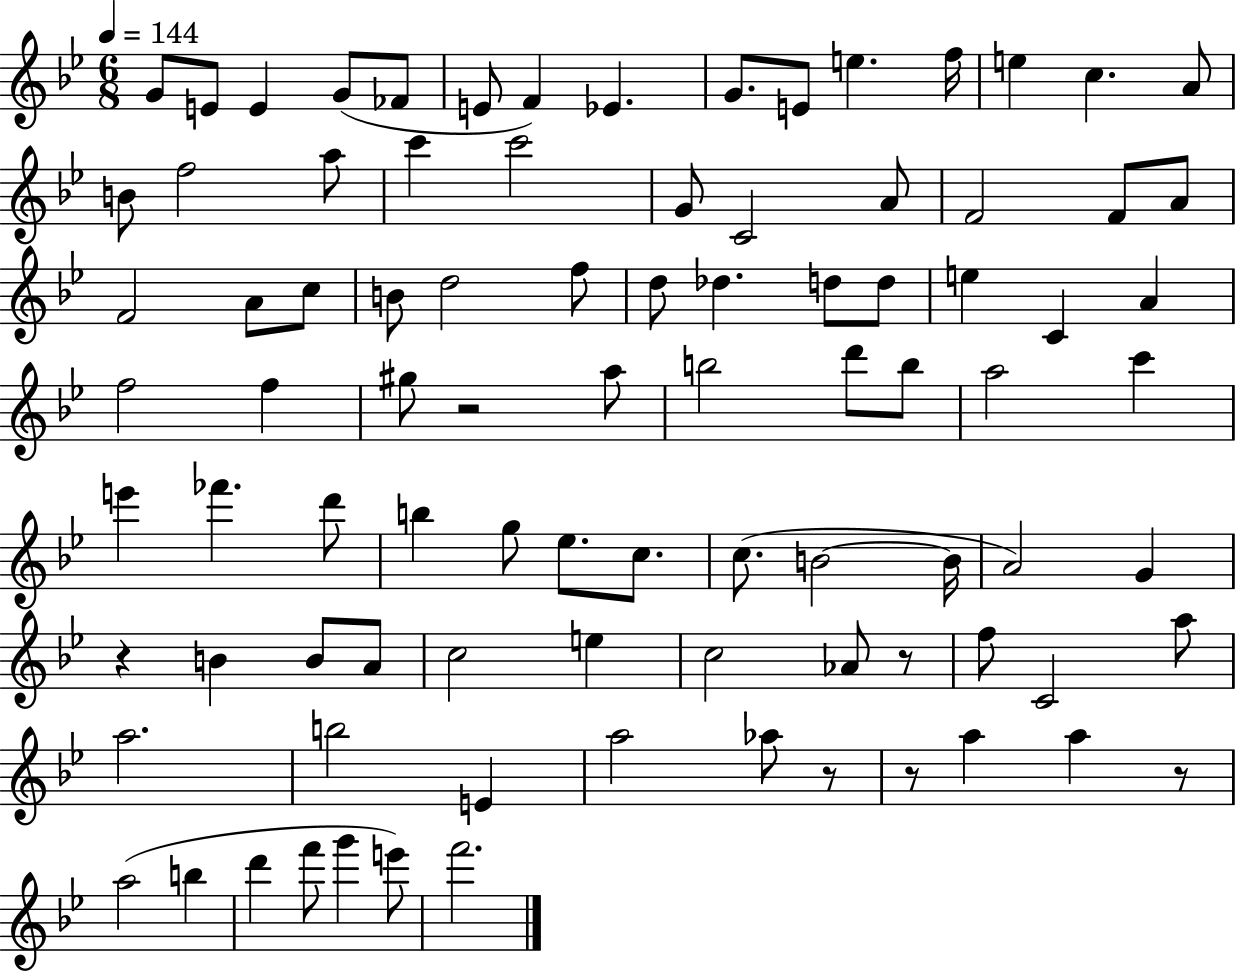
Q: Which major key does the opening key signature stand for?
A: Bb major